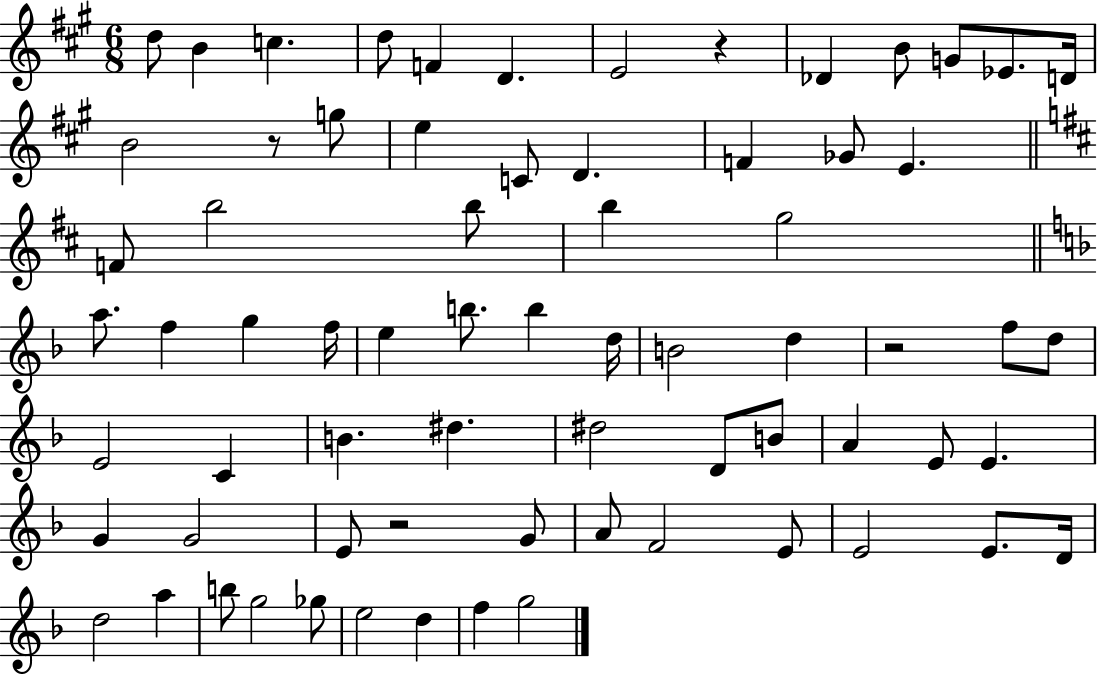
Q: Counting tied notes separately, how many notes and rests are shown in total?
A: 70